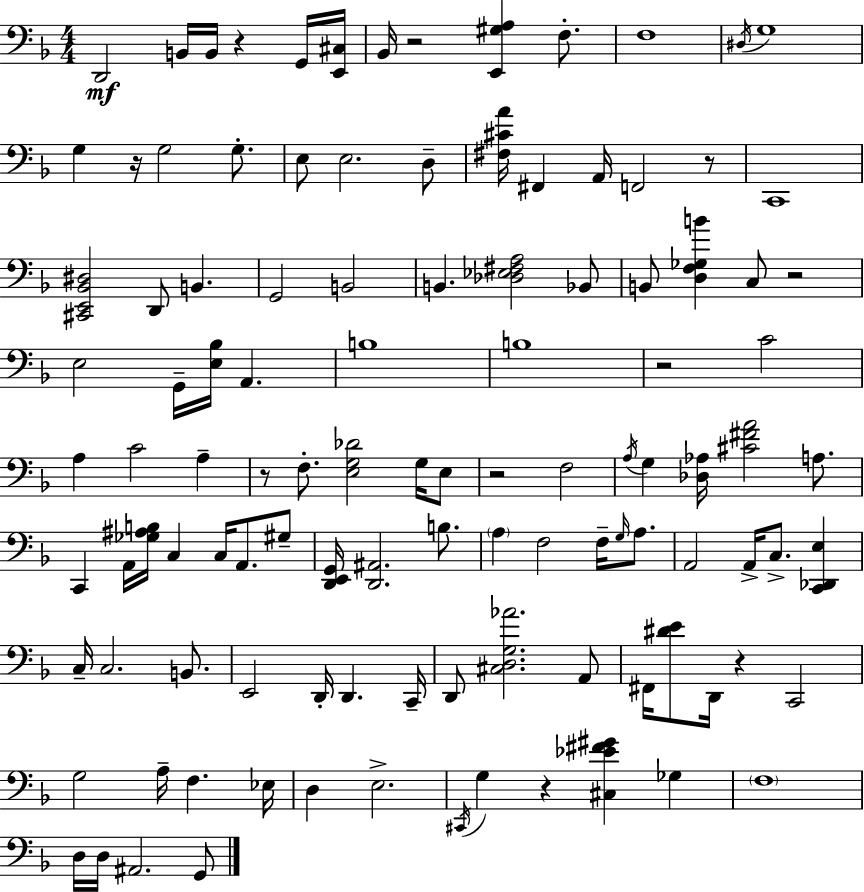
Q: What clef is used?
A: bass